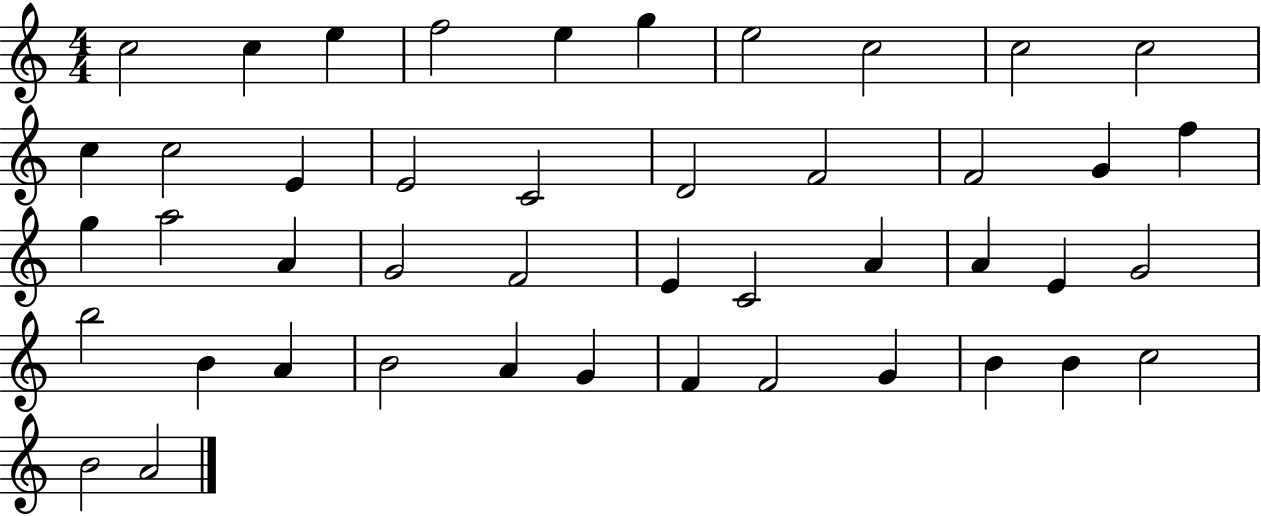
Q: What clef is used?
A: treble